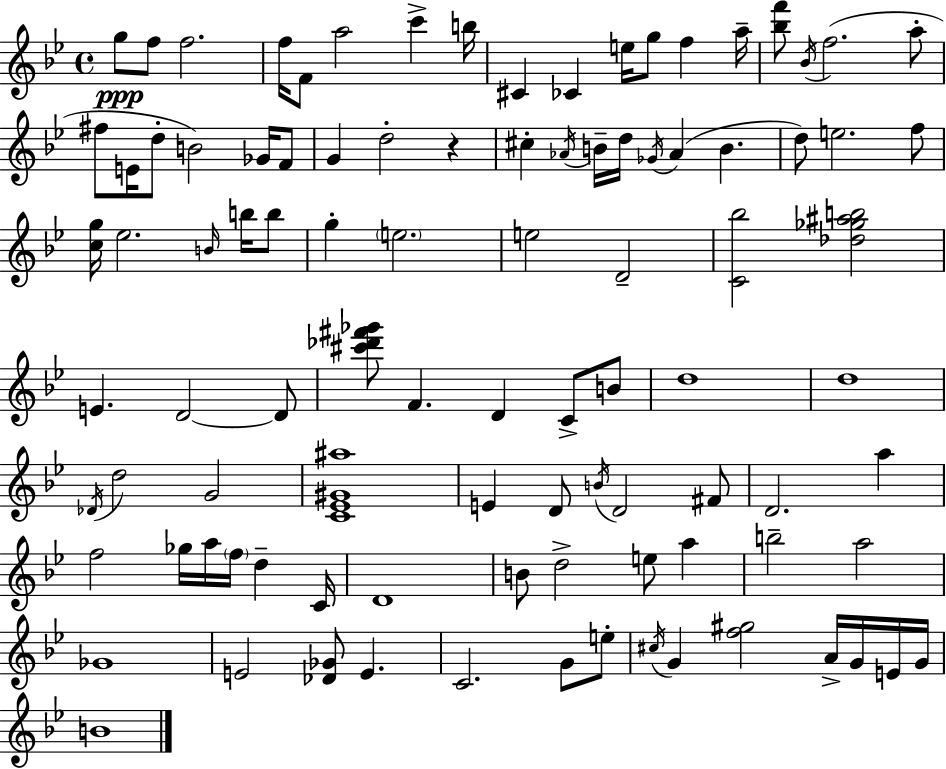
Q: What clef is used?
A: treble